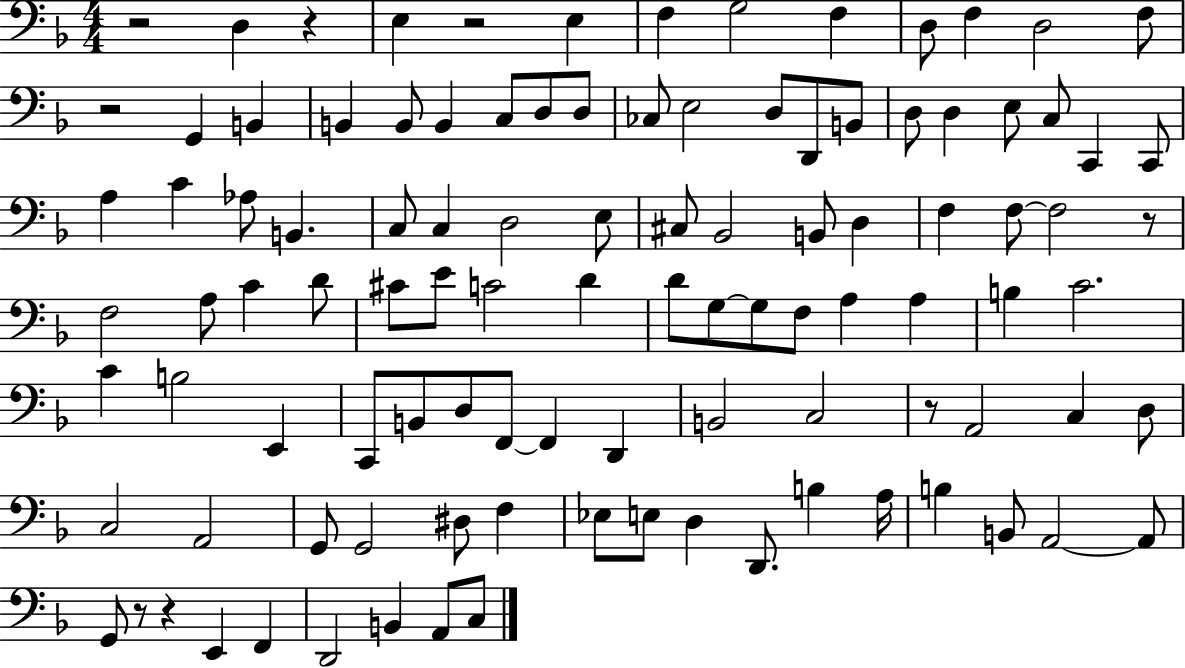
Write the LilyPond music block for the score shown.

{
  \clef bass
  \numericTimeSignature
  \time 4/4
  \key f \major
  r2 d4 r4 | e4 r2 e4 | f4 g2 f4 | d8 f4 d2 f8 | \break r2 g,4 b,4 | b,4 b,8 b,4 c8 d8 d8 | ces8 e2 d8 d,8 b,8 | d8 d4 e8 c8 c,4 c,8 | \break a4 c'4 aes8 b,4. | c8 c4 d2 e8 | cis8 bes,2 b,8 d4 | f4 f8~ f2 r8 | \break f2 a8 c'4 d'8 | cis'8 e'8 c'2 d'4 | d'8 g8~ g8 f8 a4 a4 | b4 c'2. | \break c'4 b2 e,4 | c,8 b,8 d8 f,8~ f,4 d,4 | b,2 c2 | r8 a,2 c4 d8 | \break c2 a,2 | g,8 g,2 dis8 f4 | ees8 e8 d4 d,8. b4 a16 | b4 b,8 a,2~ a,8 | \break g,8 r8 r4 e,4 f,4 | d,2 b,4 a,8 c8 | \bar "|."
}